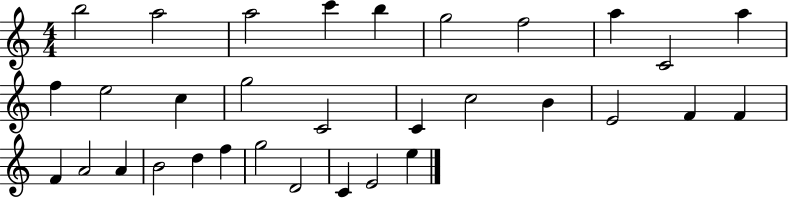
{
  \clef treble
  \numericTimeSignature
  \time 4/4
  \key c \major
  b''2 a''2 | a''2 c'''4 b''4 | g''2 f''2 | a''4 c'2 a''4 | \break f''4 e''2 c''4 | g''2 c'2 | c'4 c''2 b'4 | e'2 f'4 f'4 | \break f'4 a'2 a'4 | b'2 d''4 f''4 | g''2 d'2 | c'4 e'2 e''4 | \break \bar "|."
}